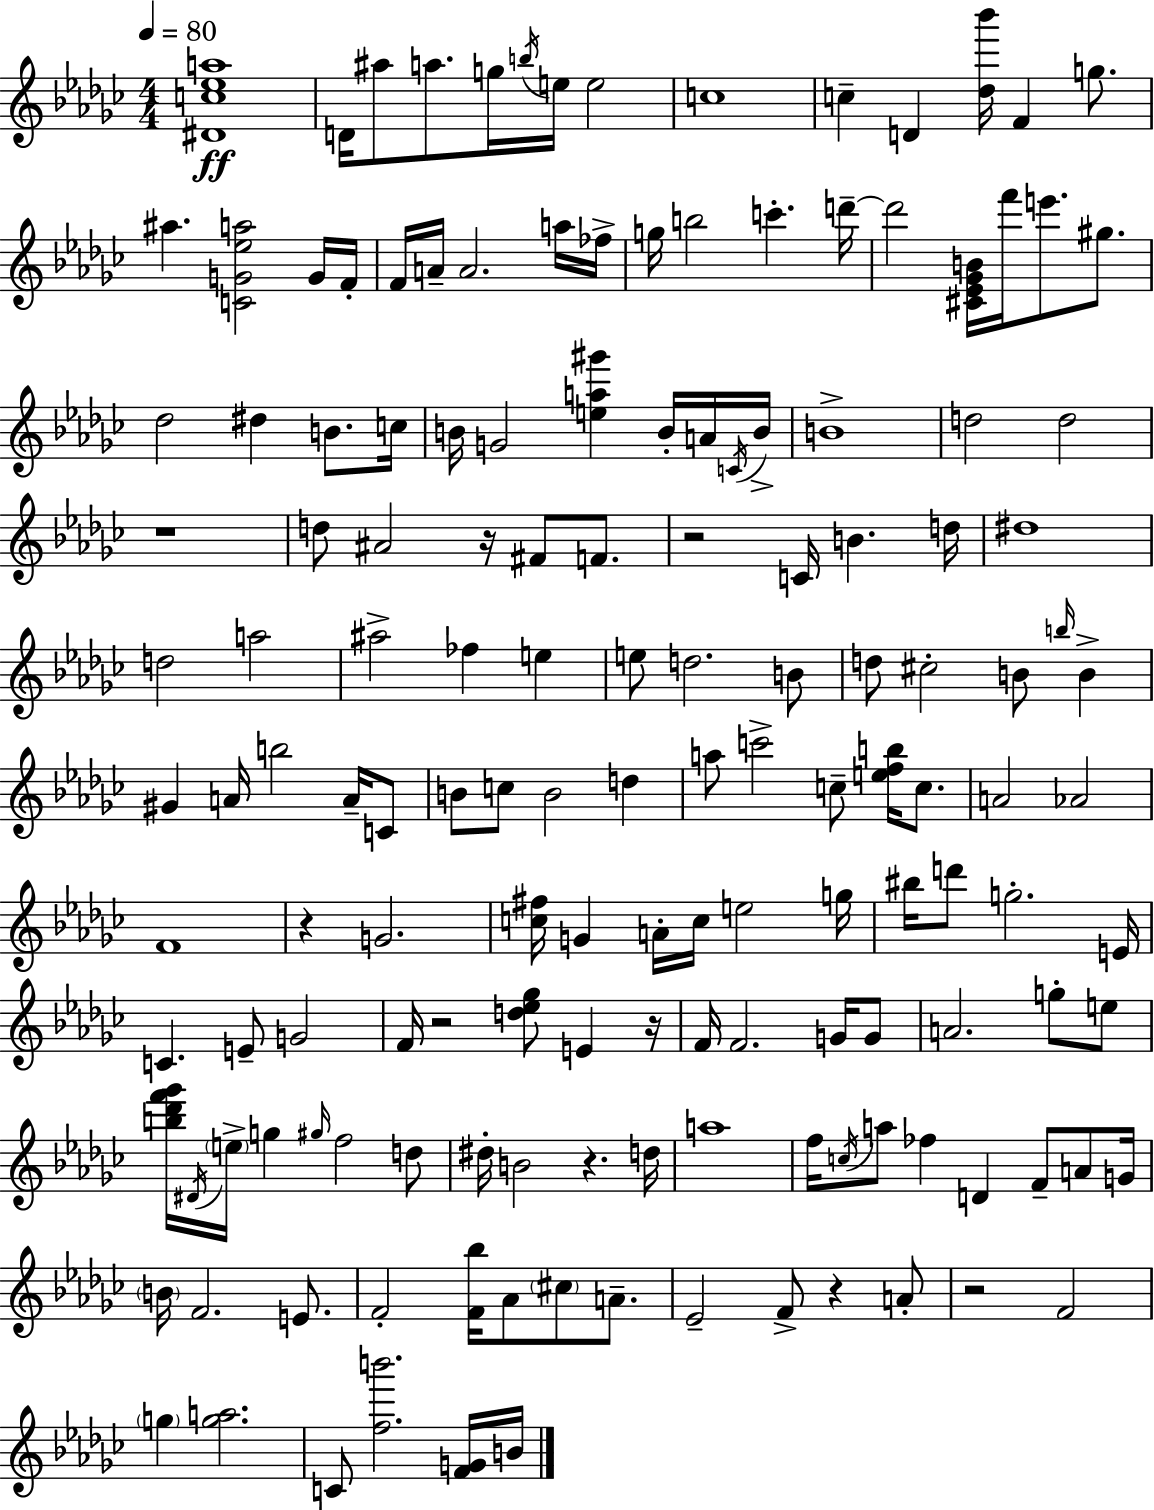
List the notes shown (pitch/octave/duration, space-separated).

[D#4,C5,Eb5,A5]/w D4/s A#5/e A5/e. G5/s {B5/s} E5/s E5/h C5/w C5/q D4/q [Db5,Bb6]/s F4/q G5/e. A#5/q. [C4,G4,Eb5,A5]/h G4/s F4/s F4/s A4/s A4/h. A5/s Fb5/s G5/s B5/h C6/q. D6/s D6/h [C#4,Eb4,Gb4,B4]/s F6/s E6/e. G#5/e. Db5/h D#5/q B4/e. C5/s B4/s G4/h [E5,A5,G#6]/q B4/s A4/s {C4/s} B4/s B4/w D5/h D5/h R/w D5/e A#4/h R/s F#4/e F4/e. R/h C4/s B4/q. D5/s D#5/w D5/h A5/h A#5/h Fb5/q E5/q E5/e D5/h. B4/e D5/e C#5/h B4/e {B5/s} B4/q G#4/q A4/s B5/h A4/s C4/e B4/e C5/e B4/h D5/q A5/e C6/h C5/e [E5,F5,B5]/s C5/e. A4/h Ab4/h F4/w R/q G4/h. [C5,F#5]/s G4/q A4/s C5/s E5/h G5/s B#5/s D6/e G5/h. E4/s C4/q. E4/e G4/h F4/s R/h [D5,Eb5,Gb5]/e E4/q R/s F4/s F4/h. G4/s G4/e A4/h. G5/e E5/e [B5,Db6,F6,Gb6]/s {D#4/s} E5/s G5/q {G#5/s} F5/h D5/e D#5/s B4/h R/q. D5/s A5/w F5/s {C5/s} A5/e Fb5/q D4/q F4/e A4/e G4/s B4/s F4/h. E4/e. F4/h [F4,Bb5]/s Ab4/e C#5/e A4/e. Eb4/h F4/e R/q A4/e R/h F4/h G5/q [G5,A5]/h. C4/e [F5,B6]/h. [F4,G4]/s B4/s